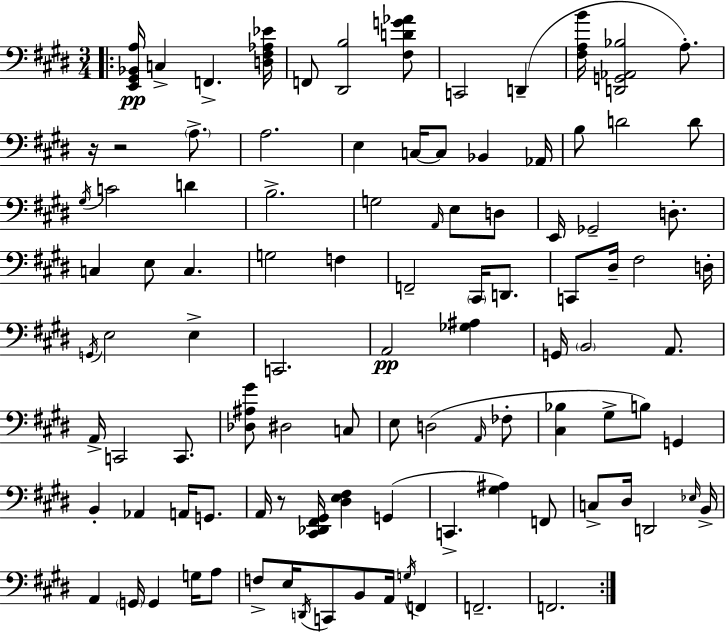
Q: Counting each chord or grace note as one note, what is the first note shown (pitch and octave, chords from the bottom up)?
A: [E2,G#2,Bb2,A3]